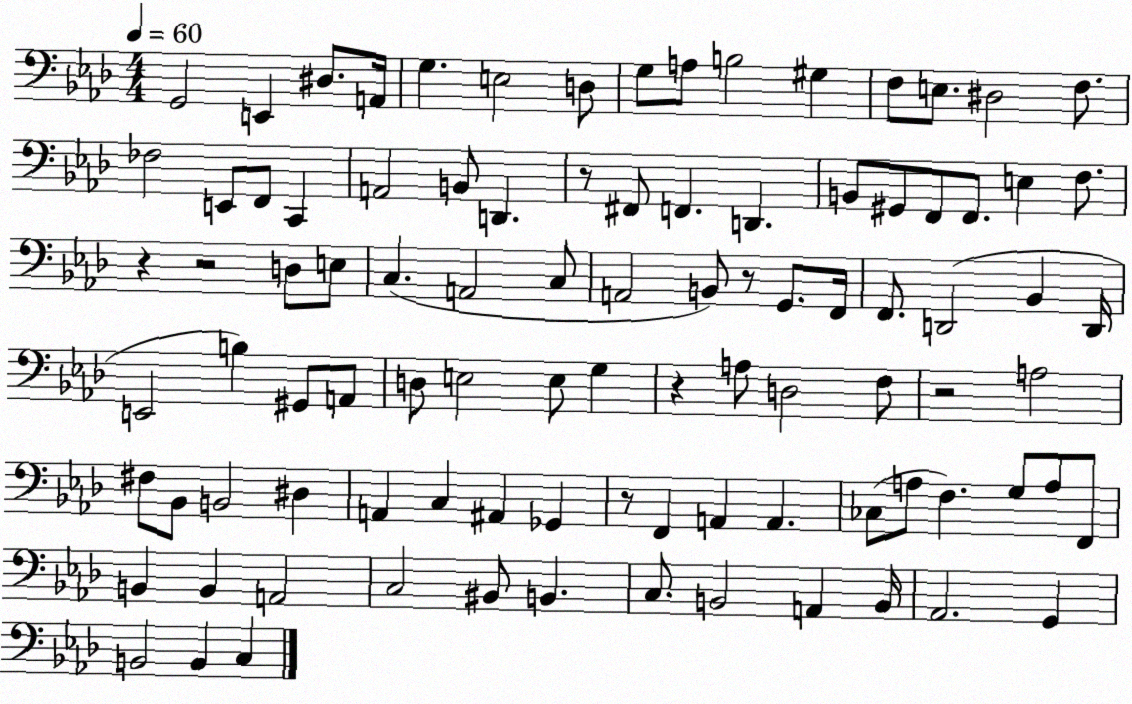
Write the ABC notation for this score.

X:1
T:
M:4/4
L:1/8
Q:1/4=60
K:Ab clef=bass
G,,4 =E,,2 ^D,3/2 =A,,/2 | G,3 =E,4 =D, | G, =A, =B,4 ^G,2 | F, =E,3/2 ^D,4 F,3/2 |
_F,4 =E,, =F,, C,,2 | =A,,4 =B,, =D,,3 | z ^F,, =F,,3 =D,,3 | =B,, ^G,, F,, F,,3/2 =E,2 F,3/2 |
z2 z4 =D, =E, | (C,3 =A,,4 C, | =A,,4 =B,,) z G,,3/2 F,,/2 | F,,3/2 (=D,,4 B,,2 =D,,/2 |
=E,,4 =B,2) ^G,, =A,, | =D, =E,4 =E, G,2 | z2 =A, =D,4 F, | z4 =A,4 |
^F, B,, =B,,4 ^D,2 | =A,,2 C,2 ^A,,2 _G,,2 | z F,,2 =A,,2 =A,,3 | (_C, =A, F,3) G, =A, F,, |
=B,,2 =B,,2 =A,,4 | C,4 ^B,, =B,,3 | C,3/2 =B,,4 =A,,2 =B,,/2 | A,,6 G,,2 |
=B,,4 =B,,2 C,2 |]